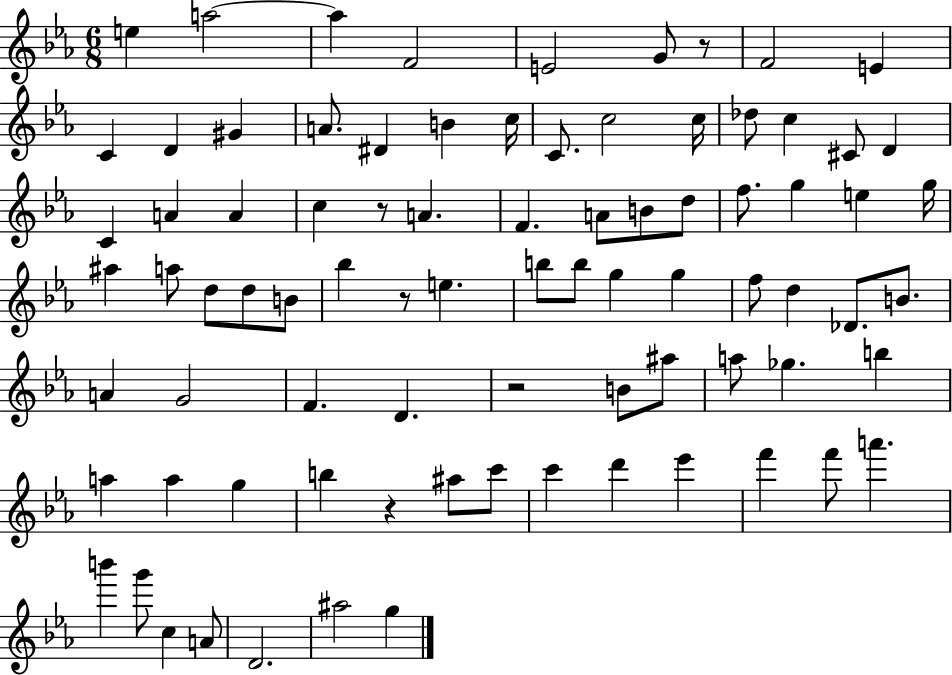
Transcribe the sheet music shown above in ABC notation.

X:1
T:
M:6/8
L:1/8
K:Eb
=e2 =a4- | =a2 F4 | =E4 G z | F4 =E2 |
C2 D2 ^G2 | =A3/2 ^D2 =B2 c/2 | C3/2 c4 c/2 | _d c2 ^C =D2 |
C2 =A2 =A2 | c2 z =A3 | F3 =A =B d | f3/2 g2 =e2 g/2 |
^a2 =a d d =B | b2 z =e3 | =b =b g2 g2 | f d2 _D3/2 =B3/2 |
=A2 G4 | F3 D3 | z4 =B ^a | =a _g3 =b2 |
=a2 =a2 g2 | =b2 z2 ^a c' | c'2 d'2 e'2 | f'2 f' =a'3 |
=b'2 g' c2 =A | D6 | ^a4 g2 |]